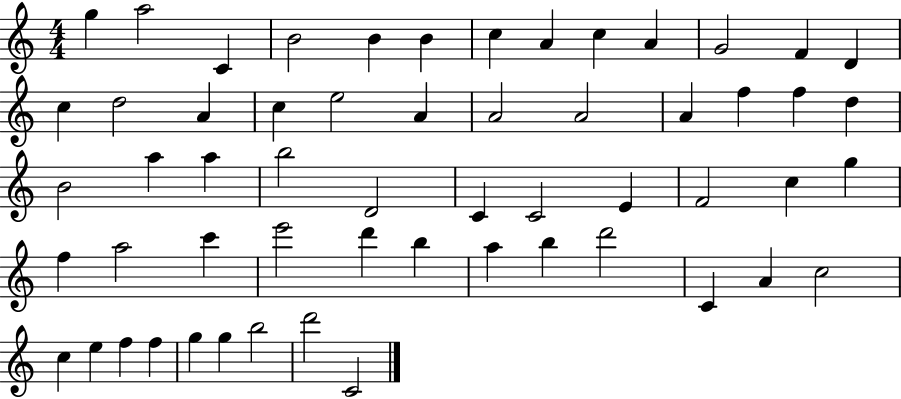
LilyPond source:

{
  \clef treble
  \numericTimeSignature
  \time 4/4
  \key c \major
  g''4 a''2 c'4 | b'2 b'4 b'4 | c''4 a'4 c''4 a'4 | g'2 f'4 d'4 | \break c''4 d''2 a'4 | c''4 e''2 a'4 | a'2 a'2 | a'4 f''4 f''4 d''4 | \break b'2 a''4 a''4 | b''2 d'2 | c'4 c'2 e'4 | f'2 c''4 g''4 | \break f''4 a''2 c'''4 | e'''2 d'''4 b''4 | a''4 b''4 d'''2 | c'4 a'4 c''2 | \break c''4 e''4 f''4 f''4 | g''4 g''4 b''2 | d'''2 c'2 | \bar "|."
}